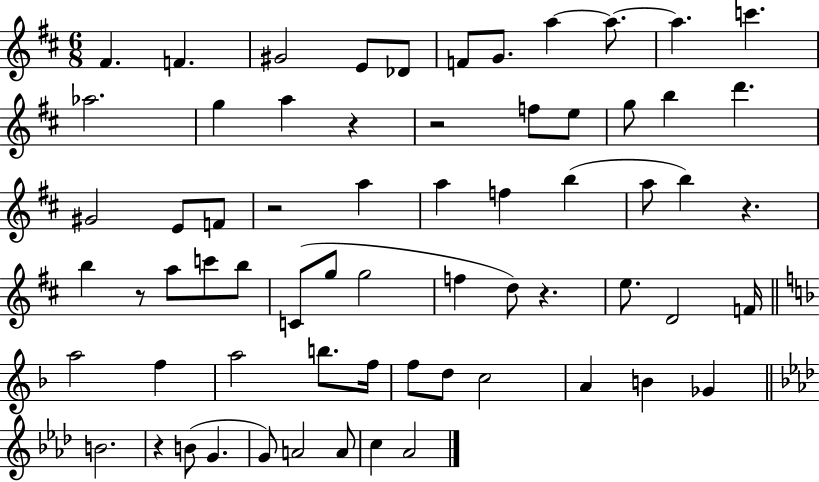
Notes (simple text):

F#4/q. F4/q. G#4/h E4/e Db4/e F4/e G4/e. A5/q A5/e. A5/q. C6/q. Ab5/h. G5/q A5/q R/q R/h F5/e E5/e G5/e B5/q D6/q. G#4/h E4/e F4/e R/h A5/q A5/q F5/q B5/q A5/e B5/q R/q. B5/q R/e A5/e C6/e B5/e C4/e G5/e G5/h F5/q D5/e R/q. E5/e. D4/h F4/s A5/h F5/q A5/h B5/e. F5/s F5/e D5/e C5/h A4/q B4/q Gb4/q B4/h. R/q B4/e G4/q. G4/e A4/h A4/e C5/q Ab4/h